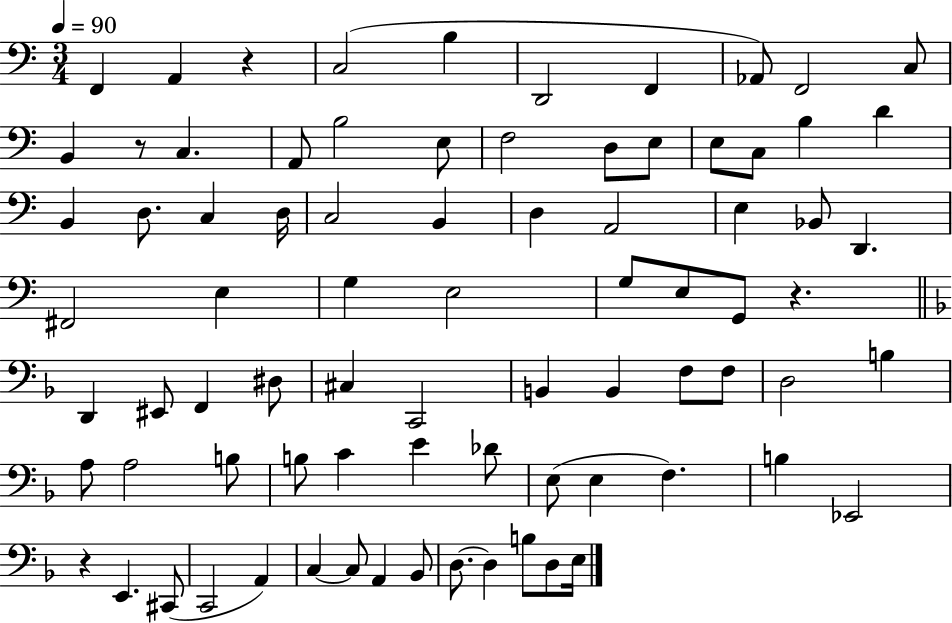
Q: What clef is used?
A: bass